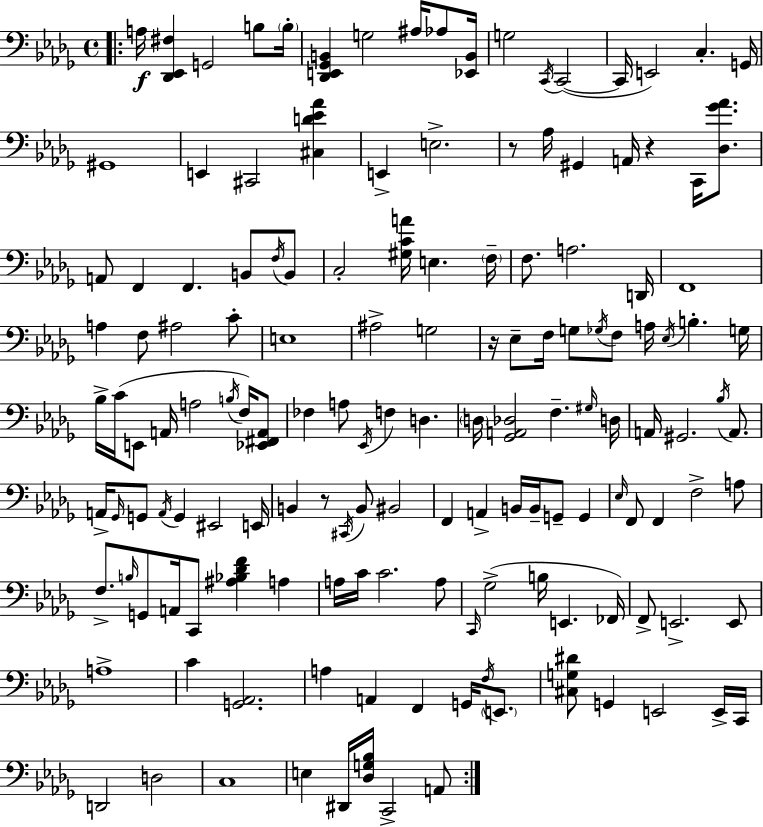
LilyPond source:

{
  \clef bass
  \time 4/4
  \defaultTimeSignature
  \key bes \minor
  \repeat volta 2 { \bar ".|:" a16\f <des, ees, fis>4 g,2 b8 \parenthesize b16-. | <des, e, ges, b,>4 g2 ais16 aes8 <ees, b,>16 | g2 \acciaccatura { c,16 } c,2~( | c,16 e,2) c4.-. g,16 | \break gis,1 | e,4 cis,2 <cis d' ees' aes'>4 | e,4-> e2.-> | r8 aes16 gis,4 a,16 r4 c,16 <des ges' aes'>8. | \break a,8 f,4 f,4. b,8 \acciaccatura { f16 } b,8 | c2-. <gis c' a'>16 e4. \parenthesize f16-- | f8. a2. d,16 | f,1 | \break a4 f8 ais2 c'8-. | e1 | ais2-> g2 | r16 ees8-- f16 g8 \acciaccatura { ges16 } f8 a16 \acciaccatura { ees16 } b4.-. g16 | \break bes16-> c'16( e,8 a,16 a2 \acciaccatura { b16 } f16) <ees, fis, a,>8 | fes4 a8 \acciaccatura { ees,16 } f4 d4. | \parenthesize d16 <ges, a, des>2 f4.-- \grace { gis16 } d16 | a,16 gis,2. \acciaccatura { bes16 } a,8. | \break a,16-> \grace { ges,16 } g,8 \acciaccatura { a,16 } g,4 eis,2 e,16 | b,4 r8 \acciaccatura { cis,16 } b,8 bis,2 | f,4 a,4-> b,16 b,16-- g,8-- g,4 | \grace { ees16 } f,8 f,4 f2-> a8 | \break f8.-> \grace { b16 } g,8 a,16 c,8 <ais bes des' f'>4 a4 | a16 c'16 c'2. a8 | \grace { c,16 }( ges2-> b16 e,4. fes,16) | f,8-> e,2.-> e,8 | \break a1-> | c'4 <g, aes,>2. | a4 a,4 f,4 g,16 \acciaccatura { f16 } \parenthesize e,8. | <cis g dis'>8 g,4 e,2 e,16-> c,16 | \break d,2 d2 | c1 | e4 dis,16 <des g bes>16 c,2-> a,8 | }
}